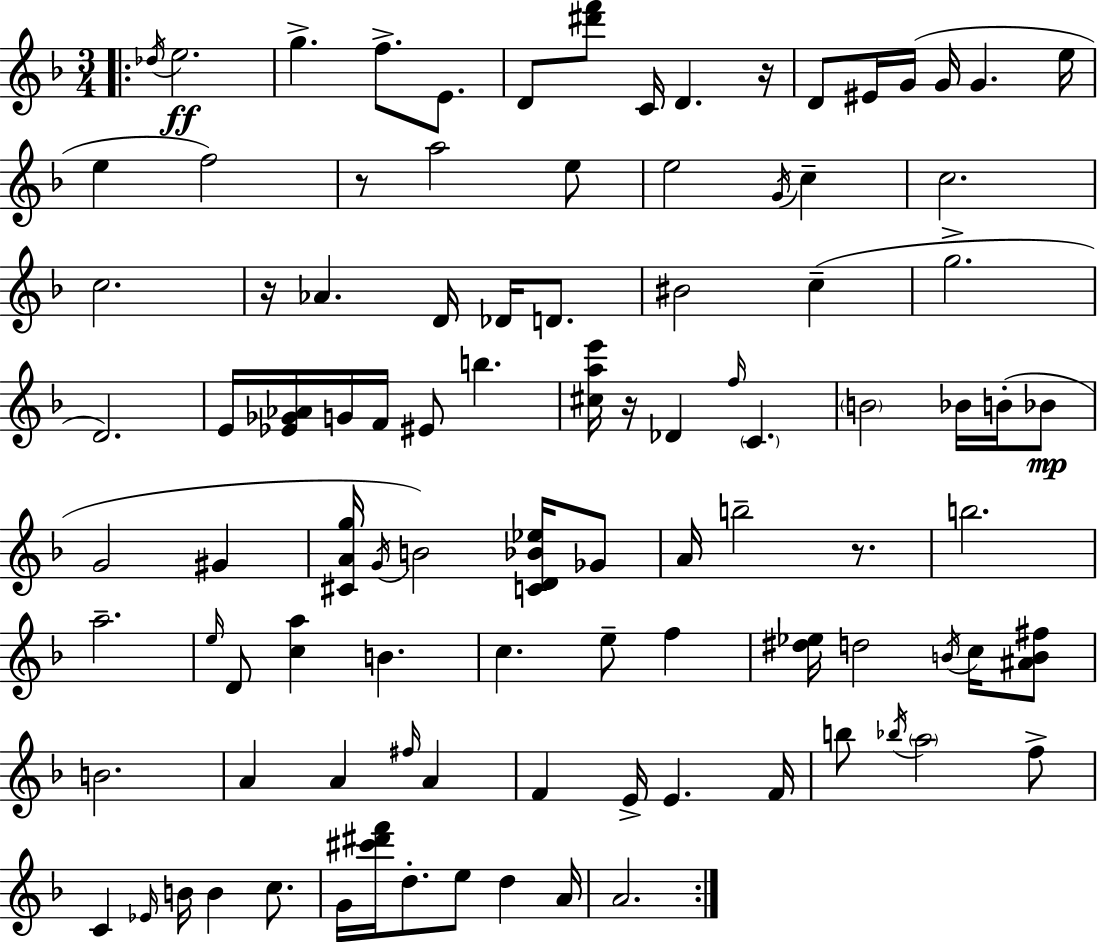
X:1
T:
M:3/4
L:1/8
K:Dm
|: {/_d/2} !ff!e6 | !accent!g3 !accent!f3/2 E3/2 | D [^d'f'] C/2 =D3 z/2 | D ^E/2 (G/2 G/2 G3 =e/2 |
e2 f4) | z a4 e | e4 {/G/2} !tenuto!c2 | c6 |
c6 | z/2 _A3 D/2 _D/2 =D3/2 | ^B4 (!tenuto!c2 | !accent!g6 |
D6) | E/2 [_E_G_A]/2 =G/2 F/2 ^E =b3 | [^cae']/2 z/2 _D2 {f/2} =C3 | =B4 _B/2 (.=B/2 !mp!_B |
G4 ^G2 | [^CAg]/2 {/G/2} =B4) [=CD_B_e]/2 _G | A/2 !tenuto!=b4 z3/2 | =b6 |
!tenuto!a6 | {e/2} D [ca]2 =B3 | c3 !tenuto!e f2 | [^d_e]/2 =d4 {/=B/2} c/2 [^A=B^f] |
=B6 | A2 A2 {^f/2} A2 | F2 !accent!E/2 E3 F/2 | =b {/_b/2} a4 !accent!f |
C2 {_E/2} =B/2 =B2 c3/2 | G/2 [^c'^d'f']/2 .=d3/2 e =d2 A/2 | A6 :|